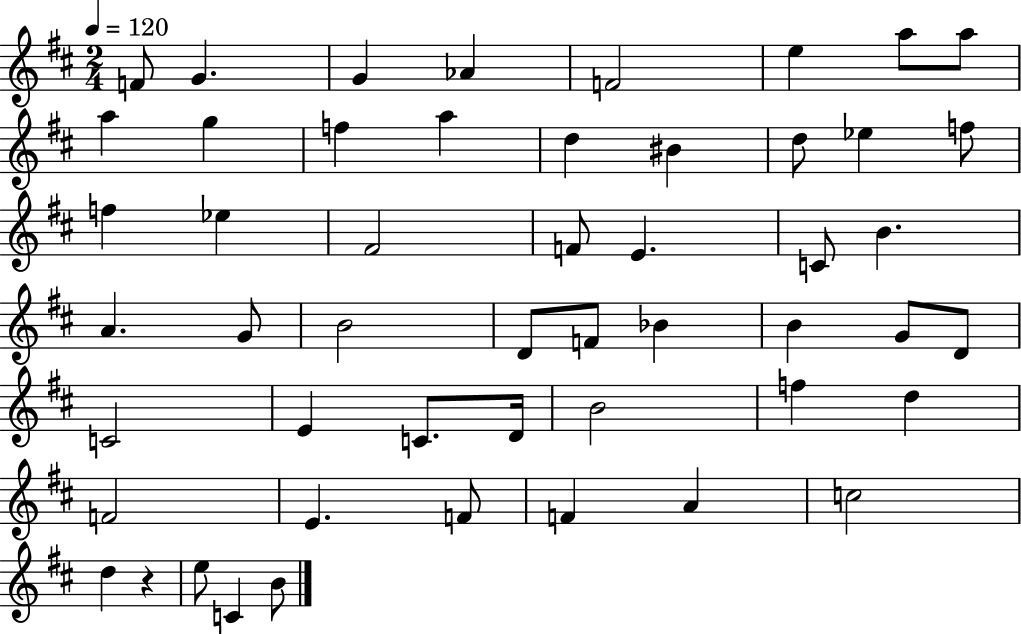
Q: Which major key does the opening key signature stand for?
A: D major